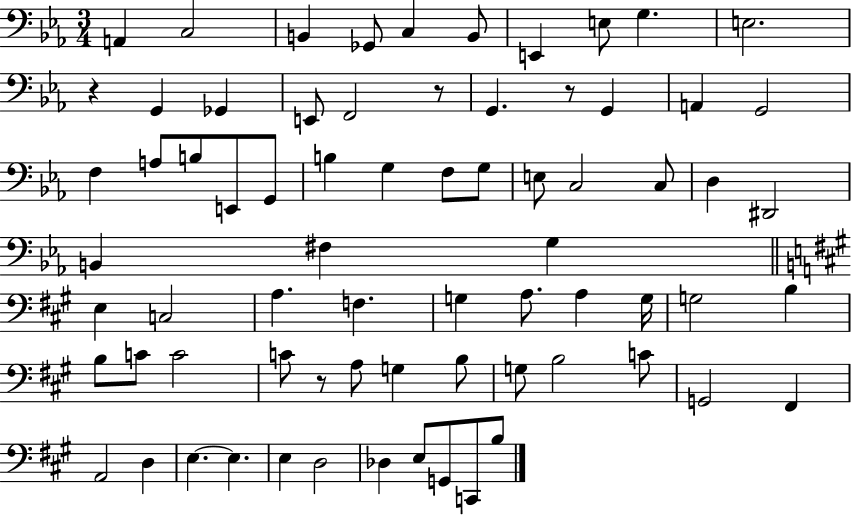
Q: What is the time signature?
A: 3/4